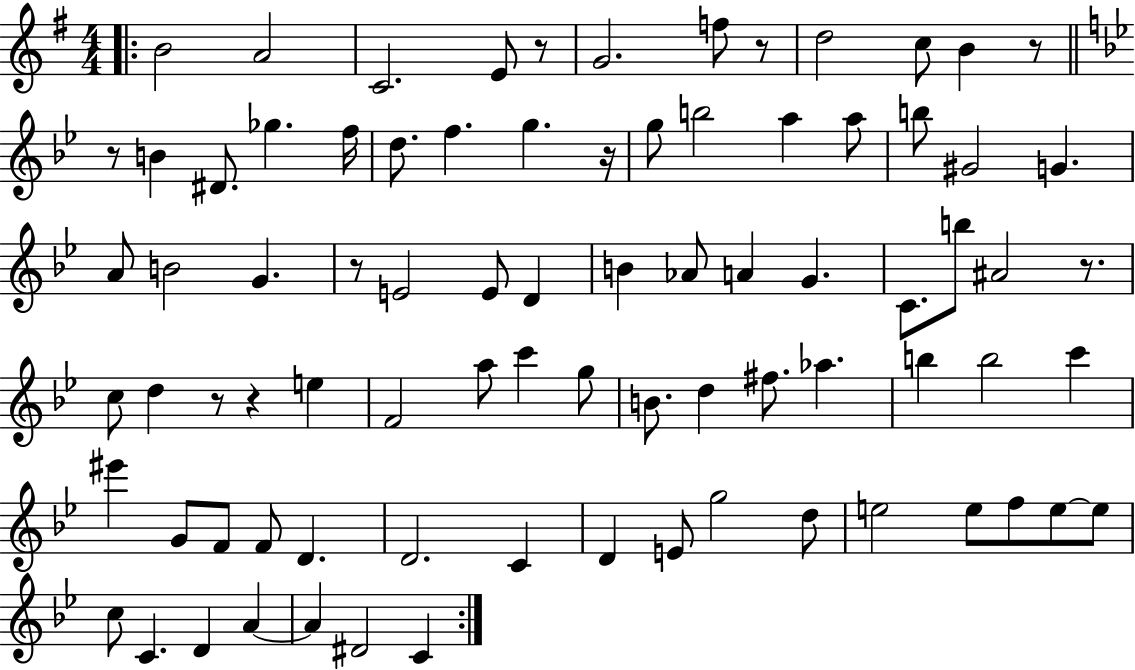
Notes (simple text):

B4/h A4/h C4/h. E4/e R/e G4/h. F5/e R/e D5/h C5/e B4/q R/e R/e B4/q D#4/e. Gb5/q. F5/s D5/e. F5/q. G5/q. R/s G5/e B5/h A5/q A5/e B5/e G#4/h G4/q. A4/e B4/h G4/q. R/e E4/h E4/e D4/q B4/q Ab4/e A4/q G4/q. C4/e. B5/e A#4/h R/e. C5/e D5/q R/e R/q E5/q F4/h A5/e C6/q G5/e B4/e. D5/q F#5/e. Ab5/q. B5/q B5/h C6/q E#6/q G4/e F4/e F4/e D4/q. D4/h. C4/q D4/q E4/e G5/h D5/e E5/h E5/e F5/e E5/e E5/e C5/e C4/q. D4/q A4/q A4/q D#4/h C4/q